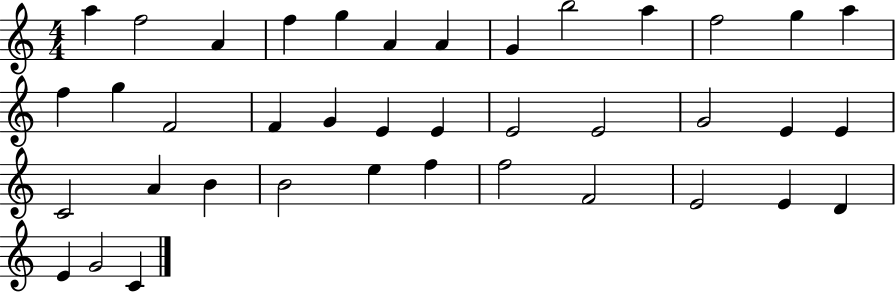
{
  \clef treble
  \numericTimeSignature
  \time 4/4
  \key c \major
  a''4 f''2 a'4 | f''4 g''4 a'4 a'4 | g'4 b''2 a''4 | f''2 g''4 a''4 | \break f''4 g''4 f'2 | f'4 g'4 e'4 e'4 | e'2 e'2 | g'2 e'4 e'4 | \break c'2 a'4 b'4 | b'2 e''4 f''4 | f''2 f'2 | e'2 e'4 d'4 | \break e'4 g'2 c'4 | \bar "|."
}